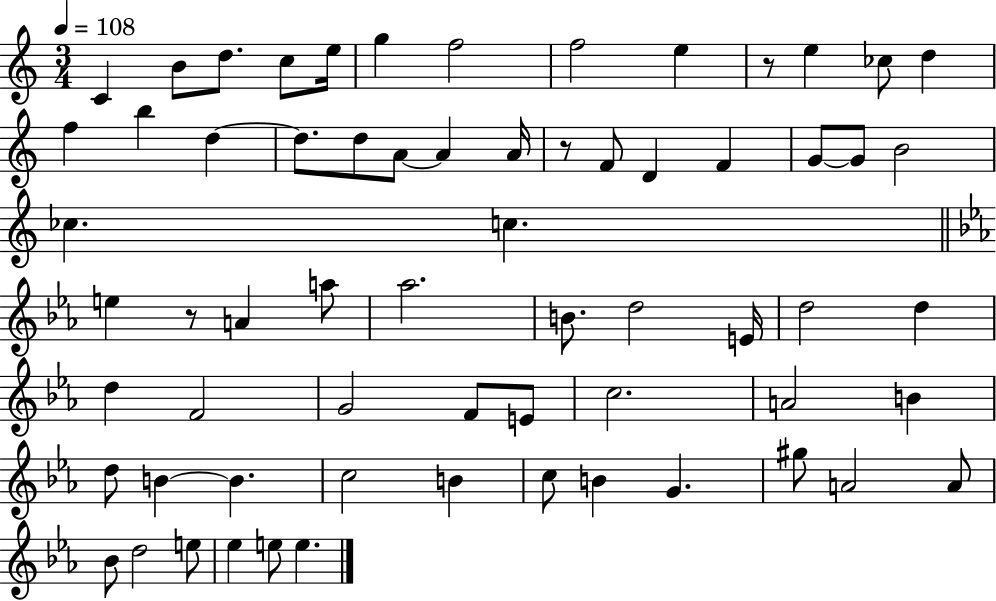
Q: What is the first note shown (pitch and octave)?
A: C4